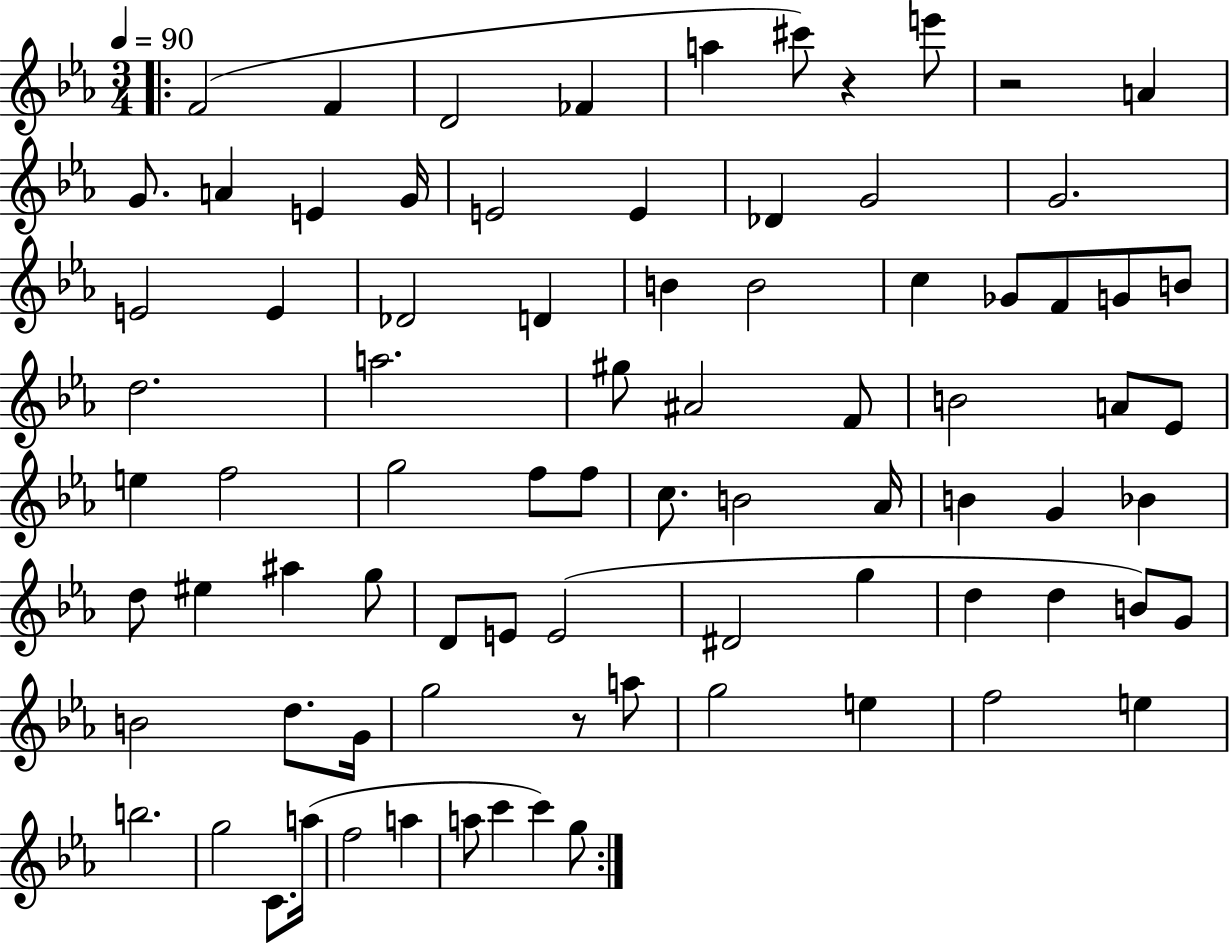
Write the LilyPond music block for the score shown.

{
  \clef treble
  \numericTimeSignature
  \time 3/4
  \key ees \major
  \tempo 4 = 90
  \repeat volta 2 { \bar ".|:" f'2( f'4 | d'2 fes'4 | a''4 cis'''8) r4 e'''8 | r2 a'4 | \break g'8. a'4 e'4 g'16 | e'2 e'4 | des'4 g'2 | g'2. | \break e'2 e'4 | des'2 d'4 | b'4 b'2 | c''4 ges'8 f'8 g'8 b'8 | \break d''2. | a''2. | gis''8 ais'2 f'8 | b'2 a'8 ees'8 | \break e''4 f''2 | g''2 f''8 f''8 | c''8. b'2 aes'16 | b'4 g'4 bes'4 | \break d''8 eis''4 ais''4 g''8 | d'8 e'8 e'2( | dis'2 g''4 | d''4 d''4 b'8) g'8 | \break b'2 d''8. g'16 | g''2 r8 a''8 | g''2 e''4 | f''2 e''4 | \break b''2. | g''2 c'8. a''16( | f''2 a''4 | a''8 c'''4 c'''4) g''8 | \break }
}